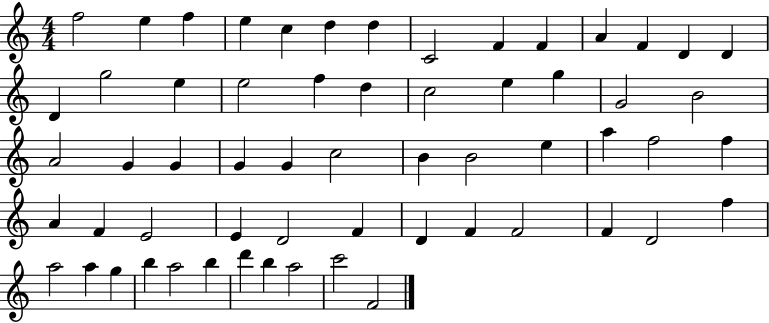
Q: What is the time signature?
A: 4/4